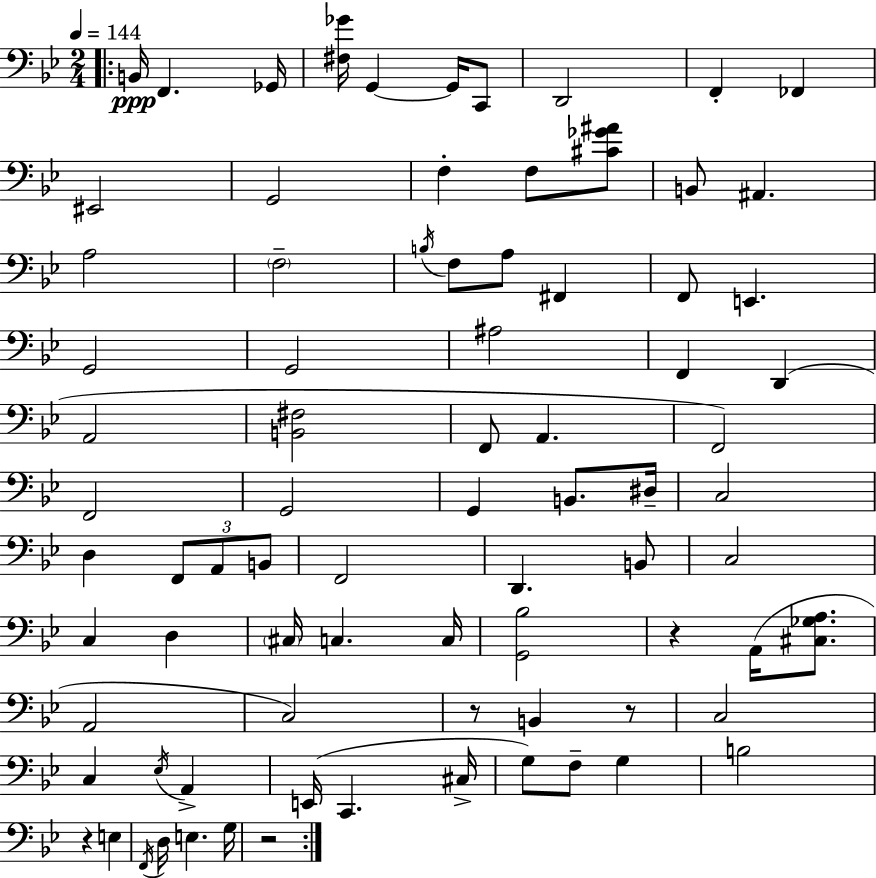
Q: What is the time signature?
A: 2/4